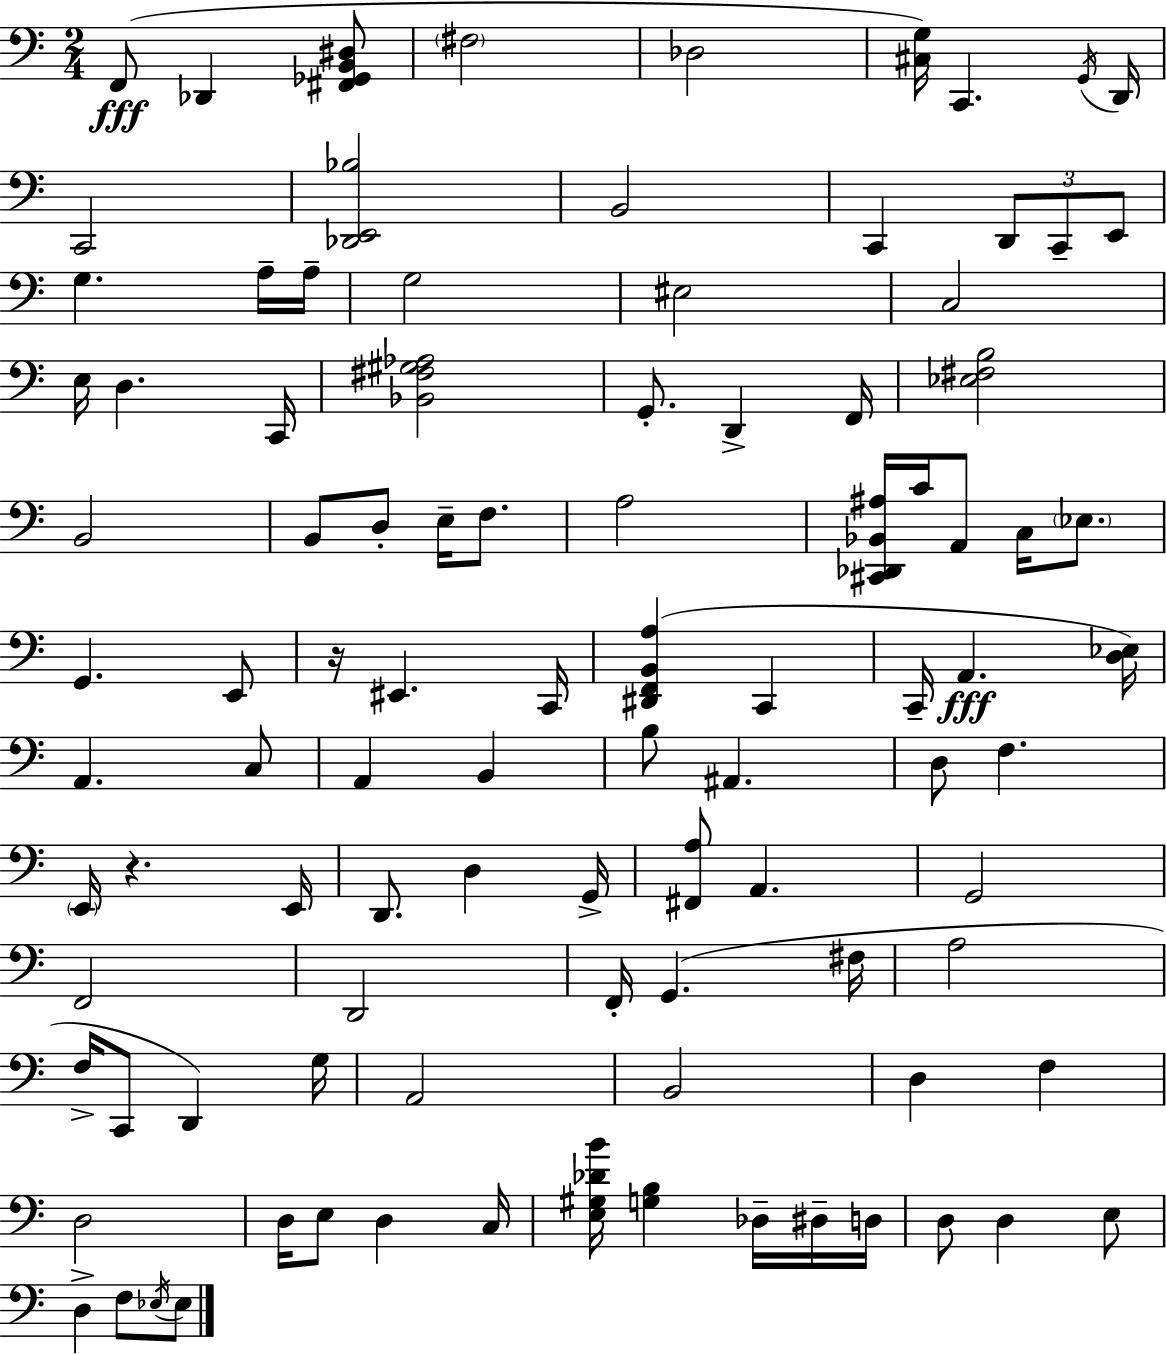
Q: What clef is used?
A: bass